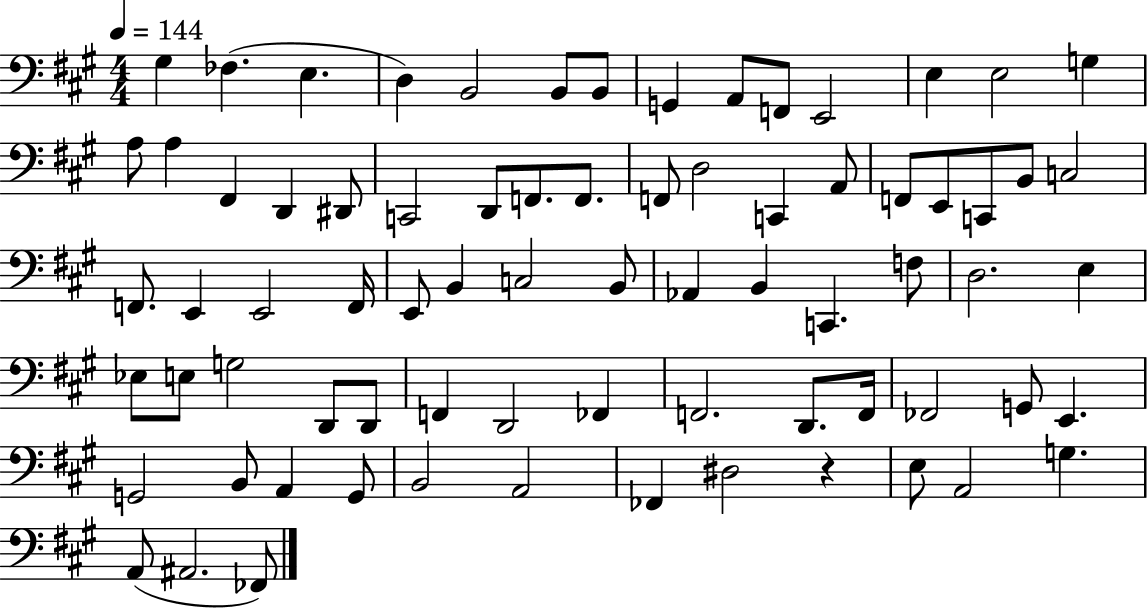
{
  \clef bass
  \numericTimeSignature
  \time 4/4
  \key a \major
  \tempo 4 = 144
  gis4 fes4.( e4. | d4) b,2 b,8 b,8 | g,4 a,8 f,8 e,2 | e4 e2 g4 | \break a8 a4 fis,4 d,4 dis,8 | c,2 d,8 f,8. f,8. | f,8 d2 c,4 a,8 | f,8 e,8 c,8 b,8 c2 | \break f,8. e,4 e,2 f,16 | e,8 b,4 c2 b,8 | aes,4 b,4 c,4. f8 | d2. e4 | \break ees8 e8 g2 d,8 d,8 | f,4 d,2 fes,4 | f,2. d,8. f,16 | fes,2 g,8 e,4. | \break g,2 b,8 a,4 g,8 | b,2 a,2 | fes,4 dis2 r4 | e8 a,2 g4. | \break a,8( ais,2. fes,8) | \bar "|."
}